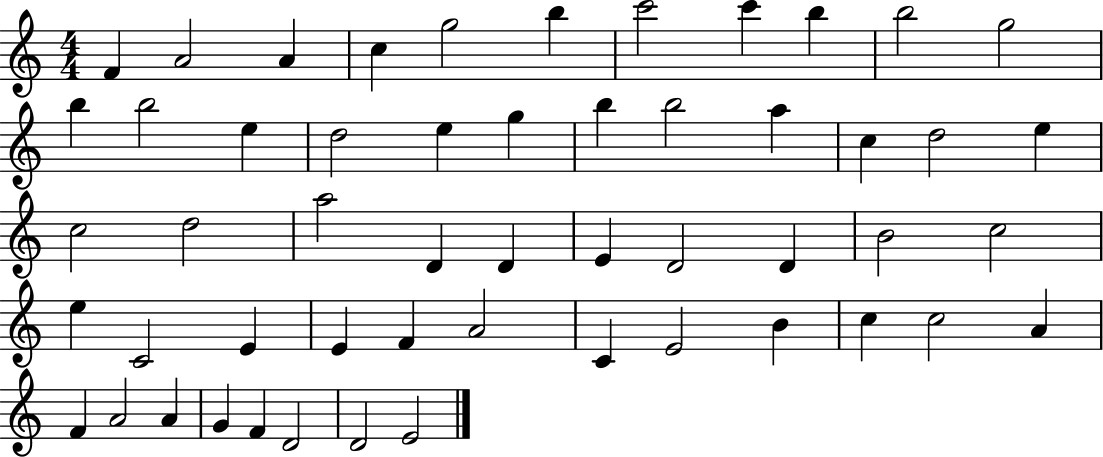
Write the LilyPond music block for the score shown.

{
  \clef treble
  \numericTimeSignature
  \time 4/4
  \key c \major
  f'4 a'2 a'4 | c''4 g''2 b''4 | c'''2 c'''4 b''4 | b''2 g''2 | \break b''4 b''2 e''4 | d''2 e''4 g''4 | b''4 b''2 a''4 | c''4 d''2 e''4 | \break c''2 d''2 | a''2 d'4 d'4 | e'4 d'2 d'4 | b'2 c''2 | \break e''4 c'2 e'4 | e'4 f'4 a'2 | c'4 e'2 b'4 | c''4 c''2 a'4 | \break f'4 a'2 a'4 | g'4 f'4 d'2 | d'2 e'2 | \bar "|."
}